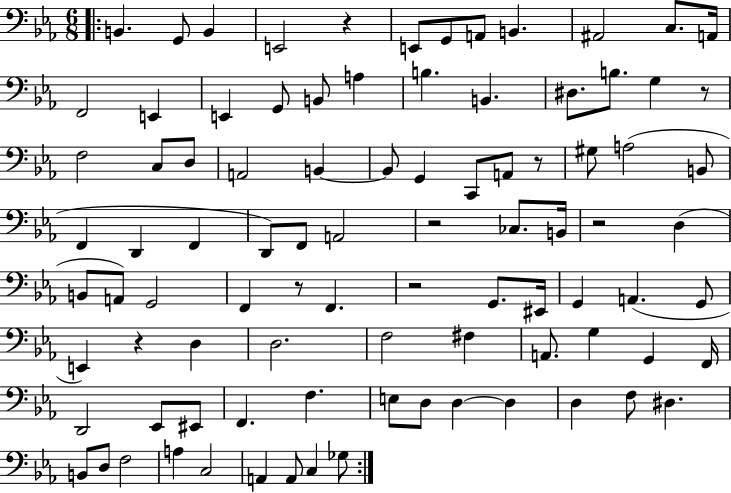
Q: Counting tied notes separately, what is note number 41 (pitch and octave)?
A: Cb3